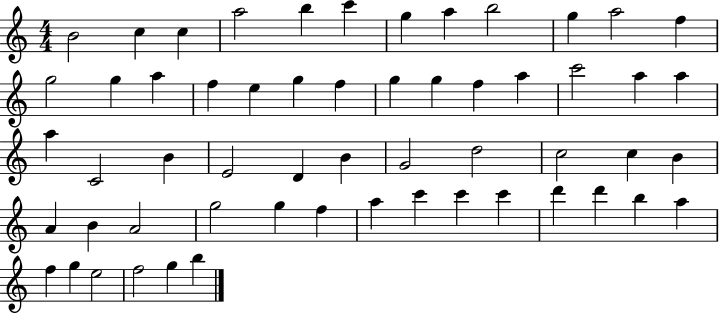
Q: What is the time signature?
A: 4/4